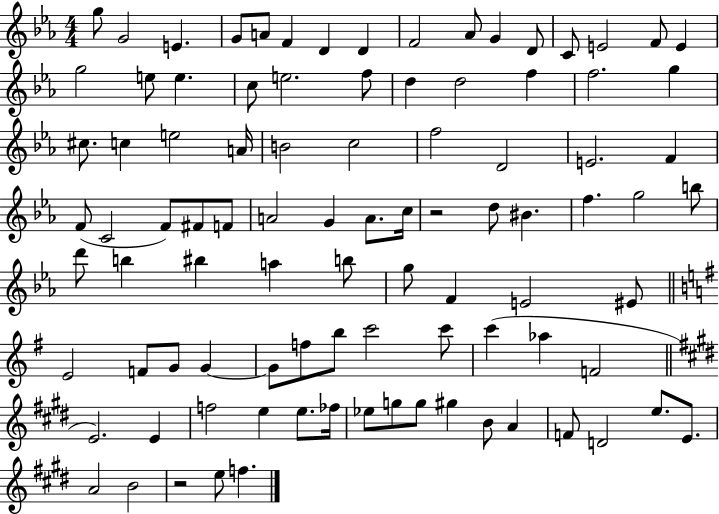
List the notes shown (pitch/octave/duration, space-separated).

G5/e G4/h E4/q. G4/e A4/e F4/q D4/q D4/q F4/h Ab4/e G4/q D4/e C4/e E4/h F4/e E4/q G5/h E5/e E5/q. C5/e E5/h. F5/e D5/q D5/h F5/q F5/h. G5/q C#5/e. C5/q E5/h A4/s B4/h C5/h F5/h D4/h E4/h. F4/q F4/e C4/h F4/e F#4/e F4/e A4/h G4/q A4/e. C5/s R/h D5/e B#4/q. F5/q. G5/h B5/e D6/e B5/q B#5/q A5/q B5/e G5/e F4/q E4/h E#4/e E4/h F4/e G4/e G4/q G4/e F5/e B5/e C6/h C6/e C6/q Ab5/q F4/h E4/h. E4/q F5/h E5/q E5/e. Fb5/s Eb5/e G5/e G5/e G#5/q B4/e A4/q F4/e D4/h E5/e. E4/e. A4/h B4/h R/h E5/e F5/q.